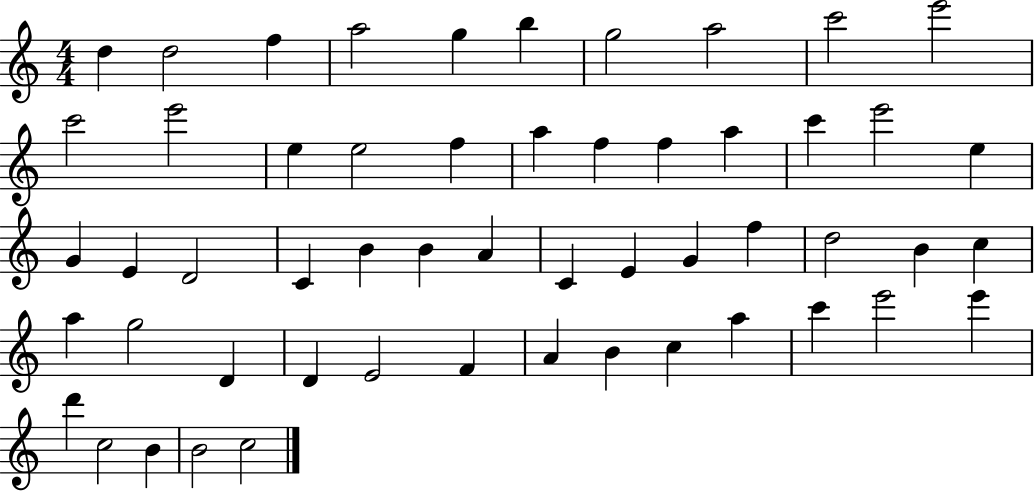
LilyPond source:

{
  \clef treble
  \numericTimeSignature
  \time 4/4
  \key c \major
  d''4 d''2 f''4 | a''2 g''4 b''4 | g''2 a''2 | c'''2 e'''2 | \break c'''2 e'''2 | e''4 e''2 f''4 | a''4 f''4 f''4 a''4 | c'''4 e'''2 e''4 | \break g'4 e'4 d'2 | c'4 b'4 b'4 a'4 | c'4 e'4 g'4 f''4 | d''2 b'4 c''4 | \break a''4 g''2 d'4 | d'4 e'2 f'4 | a'4 b'4 c''4 a''4 | c'''4 e'''2 e'''4 | \break d'''4 c''2 b'4 | b'2 c''2 | \bar "|."
}